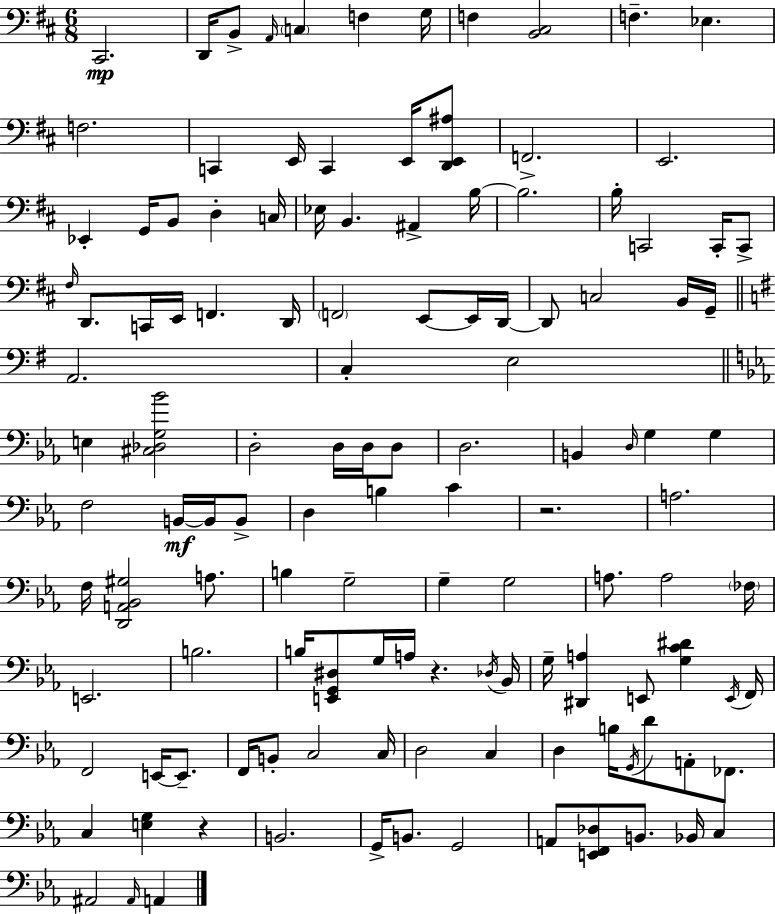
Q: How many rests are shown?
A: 3